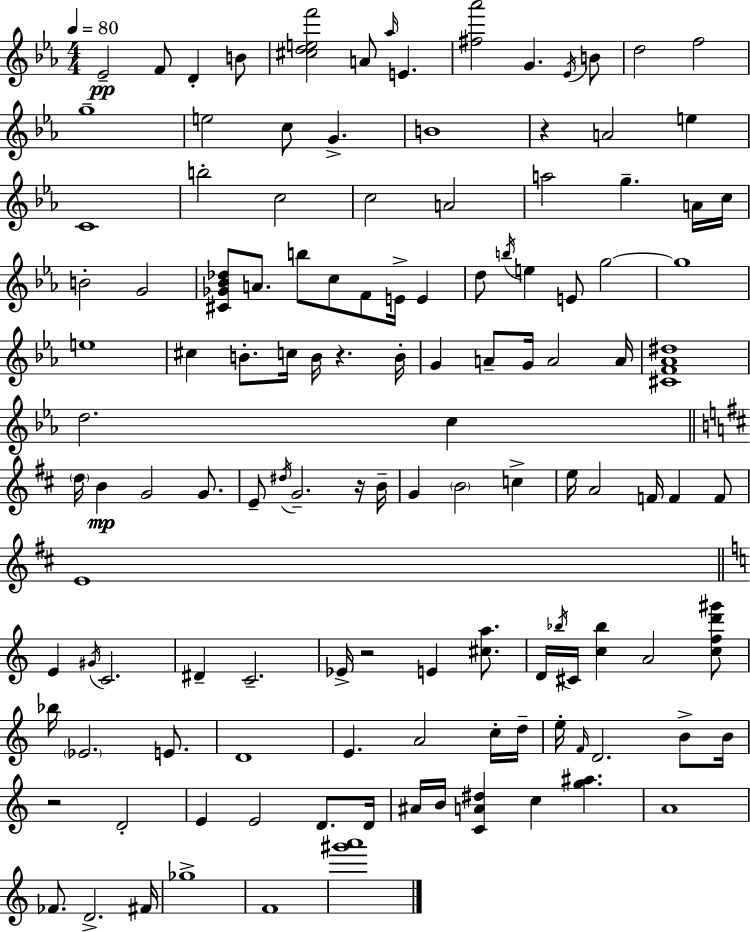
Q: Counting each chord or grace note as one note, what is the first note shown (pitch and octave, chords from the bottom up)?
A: Eb4